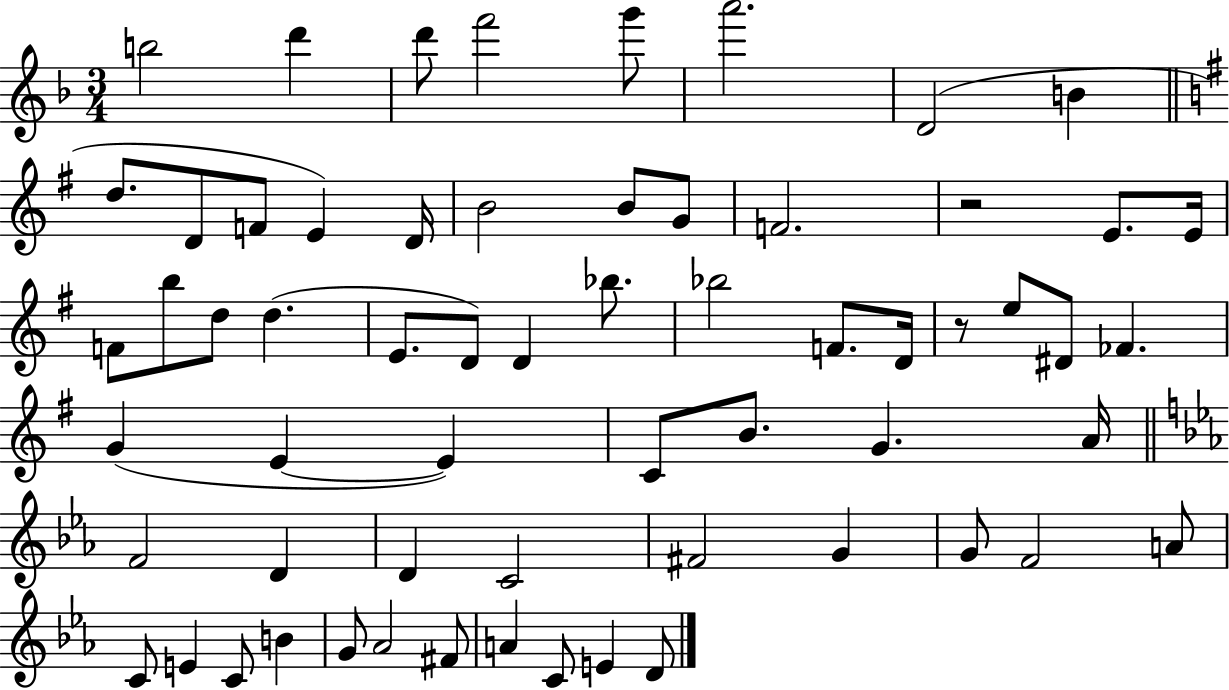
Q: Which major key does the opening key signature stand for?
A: F major